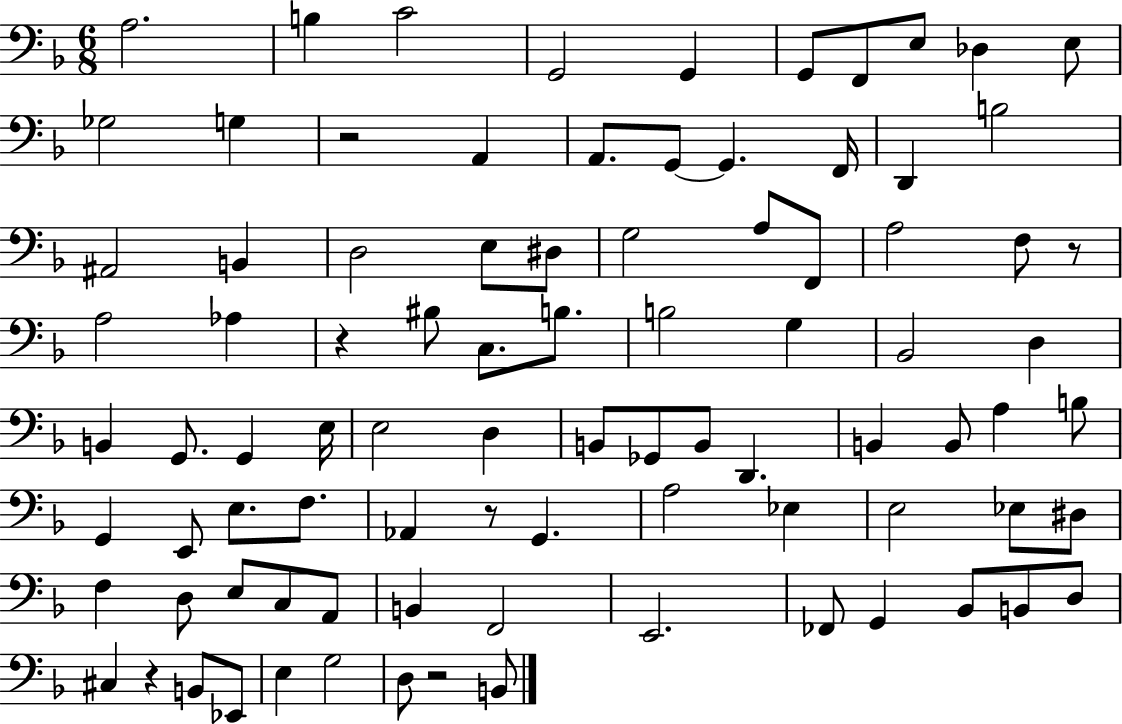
X:1
T:
M:6/8
L:1/8
K:F clef=bass
A,6 | =B,2 C4 | G,,4 G,,2 | G,, F,, E, _D,2 E, |
_G,4 =G,2 | z4 A,,2 | A,,3/2 G,,- G,,3 F,,/2 | D,,2 =B,4 |
^A,,4 =B,,2 | D,4 E, ^D, | G,4 A, F,, | A,4 F, z |
A,4 _A,2 | z2 ^B, C,3/2 =B,3/2 | =B,4 G,2 | B,,4 D,2 |
=B,,2 G,,3/2 G,,2 E,/2 | E,4 D,2 | =B,, _G,, =B,, D,,3 | =B,,2 =B,, A,2 =B, |
G,,2 E,, E,3/2 F,3/2 | _A,,2 z G,,3 | A,4 _E,2 | E,4 _E, ^D, |
F,2 D, E, C, A,, | =B,,2 F,,4 | E,,6 | _F,, G,,2 B,, =B,, D, |
^C,2 z2 =B,, _E,, | E,2 G,4 | D, z4 =B,, |]